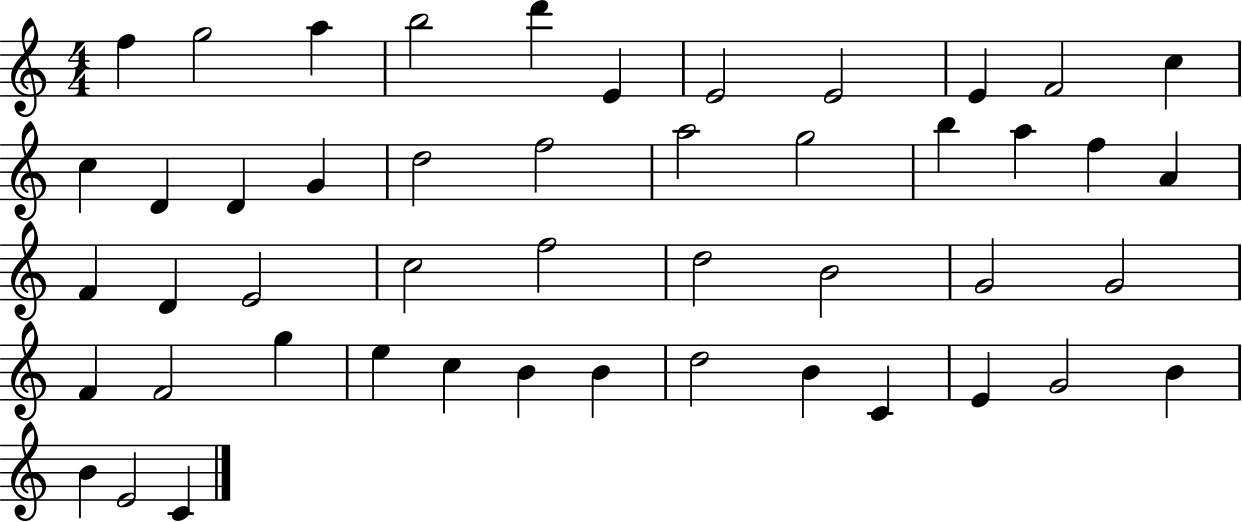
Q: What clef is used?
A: treble